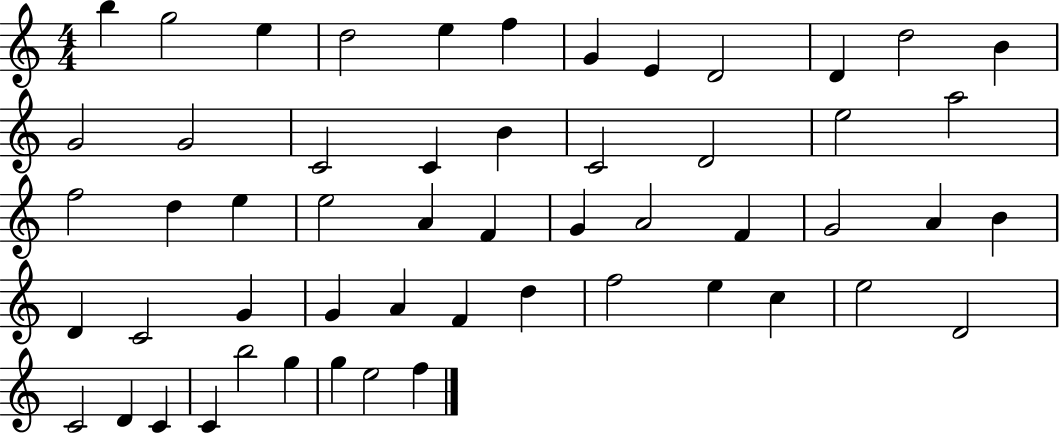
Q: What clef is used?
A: treble